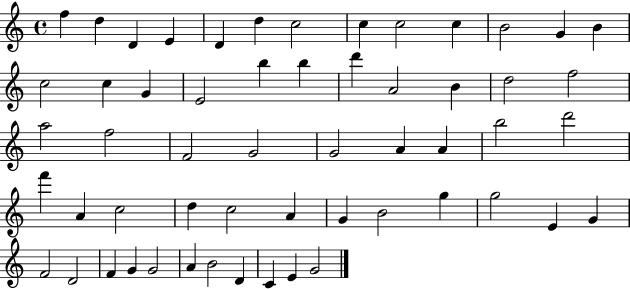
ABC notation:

X:1
T:
M:C
L:1/8
K:C
f2 d2 D2 E2 | D2 d2 c4 | c2 c4 c2 | B4 G2 B2 |
c4 c2 G2 | E4 b2 b2 | d'2 A4 B2 | d4 f4 |
a4 f4 | F4 G4 | G4 A2 A2 | b4 d'4 |
f'2 A2 c4 | d2 c4 A2 | G2 B4 g2 | g4 E2 G2 |
F4 D4 | F2 G2 G4 | A2 B4 D2 | C2 E2 G4 |]